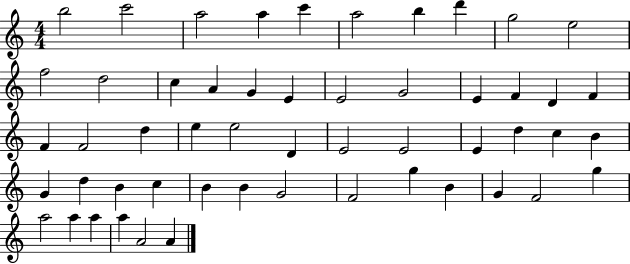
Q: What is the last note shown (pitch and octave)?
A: A4